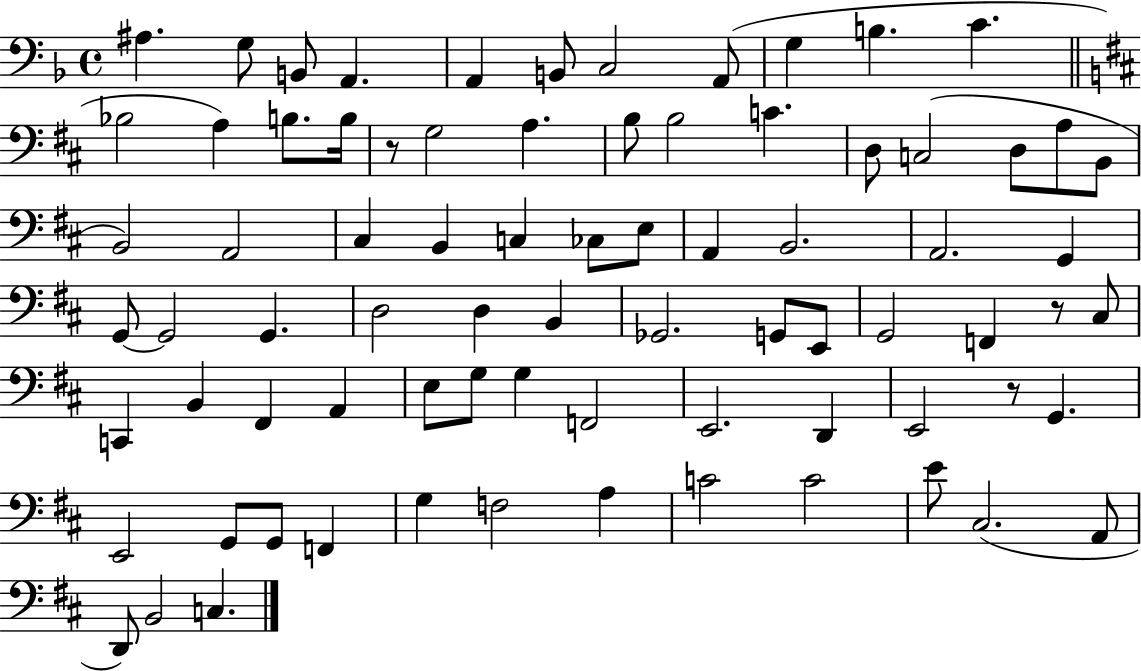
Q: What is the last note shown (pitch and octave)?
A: C3